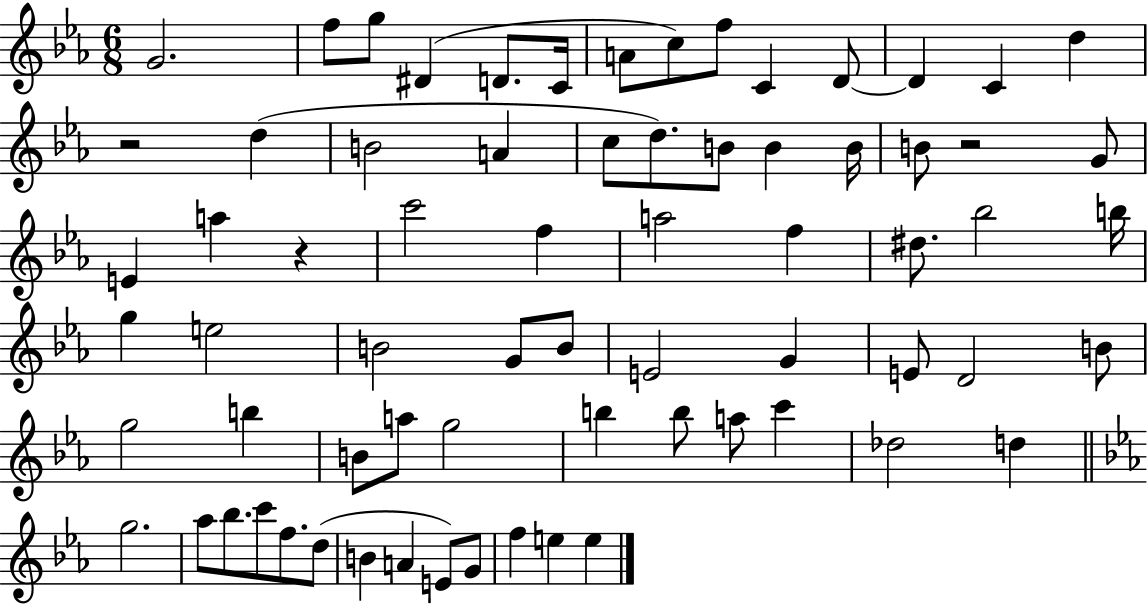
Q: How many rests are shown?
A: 3